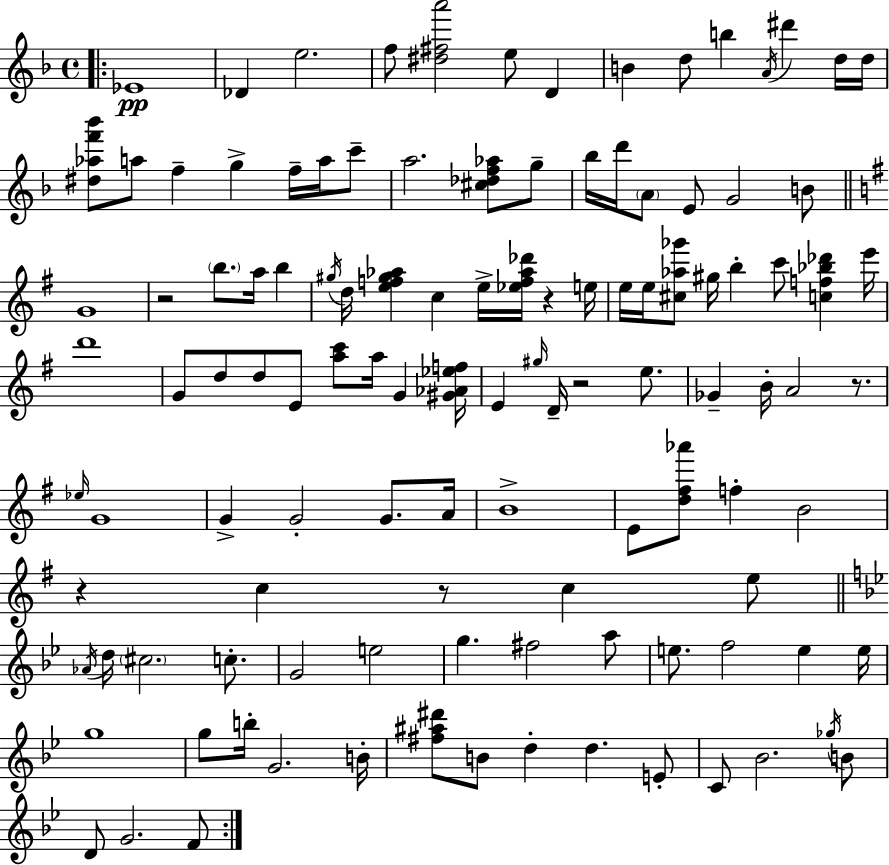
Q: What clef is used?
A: treble